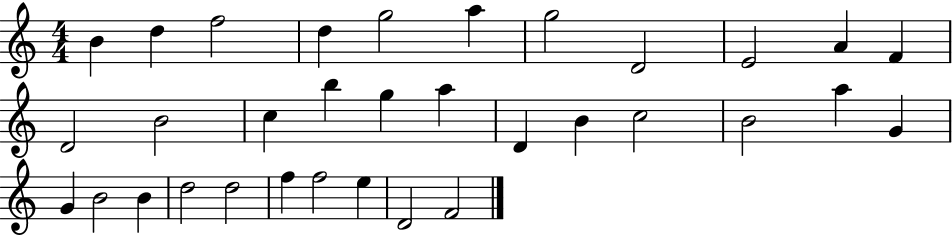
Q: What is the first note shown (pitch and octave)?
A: B4